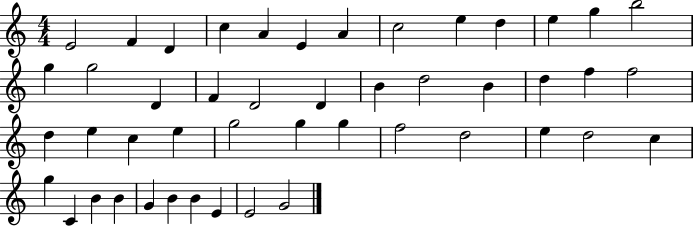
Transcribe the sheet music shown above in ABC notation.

X:1
T:
M:4/4
L:1/8
K:C
E4 F2 D2 | c2 A2 E2 A2 | c4 e2 d2 | e2 g2 b4 |
g2 g4 D2 | F2 D4 D2 | B2 d4 B2 | d2 f2 f4 |
d2 e2 c2 e2 | g4 g2 g2 | f4 d4 | e2 d4 c2 |
g2 C2 B2 B2 | G2 B2 B2 E2 | E4 G4 |]